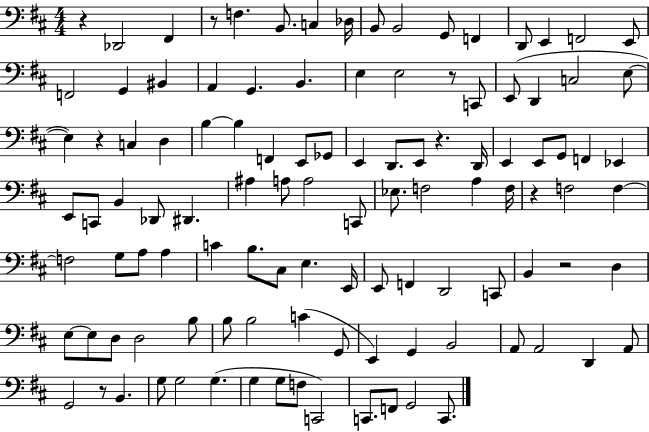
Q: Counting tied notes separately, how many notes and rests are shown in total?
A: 111